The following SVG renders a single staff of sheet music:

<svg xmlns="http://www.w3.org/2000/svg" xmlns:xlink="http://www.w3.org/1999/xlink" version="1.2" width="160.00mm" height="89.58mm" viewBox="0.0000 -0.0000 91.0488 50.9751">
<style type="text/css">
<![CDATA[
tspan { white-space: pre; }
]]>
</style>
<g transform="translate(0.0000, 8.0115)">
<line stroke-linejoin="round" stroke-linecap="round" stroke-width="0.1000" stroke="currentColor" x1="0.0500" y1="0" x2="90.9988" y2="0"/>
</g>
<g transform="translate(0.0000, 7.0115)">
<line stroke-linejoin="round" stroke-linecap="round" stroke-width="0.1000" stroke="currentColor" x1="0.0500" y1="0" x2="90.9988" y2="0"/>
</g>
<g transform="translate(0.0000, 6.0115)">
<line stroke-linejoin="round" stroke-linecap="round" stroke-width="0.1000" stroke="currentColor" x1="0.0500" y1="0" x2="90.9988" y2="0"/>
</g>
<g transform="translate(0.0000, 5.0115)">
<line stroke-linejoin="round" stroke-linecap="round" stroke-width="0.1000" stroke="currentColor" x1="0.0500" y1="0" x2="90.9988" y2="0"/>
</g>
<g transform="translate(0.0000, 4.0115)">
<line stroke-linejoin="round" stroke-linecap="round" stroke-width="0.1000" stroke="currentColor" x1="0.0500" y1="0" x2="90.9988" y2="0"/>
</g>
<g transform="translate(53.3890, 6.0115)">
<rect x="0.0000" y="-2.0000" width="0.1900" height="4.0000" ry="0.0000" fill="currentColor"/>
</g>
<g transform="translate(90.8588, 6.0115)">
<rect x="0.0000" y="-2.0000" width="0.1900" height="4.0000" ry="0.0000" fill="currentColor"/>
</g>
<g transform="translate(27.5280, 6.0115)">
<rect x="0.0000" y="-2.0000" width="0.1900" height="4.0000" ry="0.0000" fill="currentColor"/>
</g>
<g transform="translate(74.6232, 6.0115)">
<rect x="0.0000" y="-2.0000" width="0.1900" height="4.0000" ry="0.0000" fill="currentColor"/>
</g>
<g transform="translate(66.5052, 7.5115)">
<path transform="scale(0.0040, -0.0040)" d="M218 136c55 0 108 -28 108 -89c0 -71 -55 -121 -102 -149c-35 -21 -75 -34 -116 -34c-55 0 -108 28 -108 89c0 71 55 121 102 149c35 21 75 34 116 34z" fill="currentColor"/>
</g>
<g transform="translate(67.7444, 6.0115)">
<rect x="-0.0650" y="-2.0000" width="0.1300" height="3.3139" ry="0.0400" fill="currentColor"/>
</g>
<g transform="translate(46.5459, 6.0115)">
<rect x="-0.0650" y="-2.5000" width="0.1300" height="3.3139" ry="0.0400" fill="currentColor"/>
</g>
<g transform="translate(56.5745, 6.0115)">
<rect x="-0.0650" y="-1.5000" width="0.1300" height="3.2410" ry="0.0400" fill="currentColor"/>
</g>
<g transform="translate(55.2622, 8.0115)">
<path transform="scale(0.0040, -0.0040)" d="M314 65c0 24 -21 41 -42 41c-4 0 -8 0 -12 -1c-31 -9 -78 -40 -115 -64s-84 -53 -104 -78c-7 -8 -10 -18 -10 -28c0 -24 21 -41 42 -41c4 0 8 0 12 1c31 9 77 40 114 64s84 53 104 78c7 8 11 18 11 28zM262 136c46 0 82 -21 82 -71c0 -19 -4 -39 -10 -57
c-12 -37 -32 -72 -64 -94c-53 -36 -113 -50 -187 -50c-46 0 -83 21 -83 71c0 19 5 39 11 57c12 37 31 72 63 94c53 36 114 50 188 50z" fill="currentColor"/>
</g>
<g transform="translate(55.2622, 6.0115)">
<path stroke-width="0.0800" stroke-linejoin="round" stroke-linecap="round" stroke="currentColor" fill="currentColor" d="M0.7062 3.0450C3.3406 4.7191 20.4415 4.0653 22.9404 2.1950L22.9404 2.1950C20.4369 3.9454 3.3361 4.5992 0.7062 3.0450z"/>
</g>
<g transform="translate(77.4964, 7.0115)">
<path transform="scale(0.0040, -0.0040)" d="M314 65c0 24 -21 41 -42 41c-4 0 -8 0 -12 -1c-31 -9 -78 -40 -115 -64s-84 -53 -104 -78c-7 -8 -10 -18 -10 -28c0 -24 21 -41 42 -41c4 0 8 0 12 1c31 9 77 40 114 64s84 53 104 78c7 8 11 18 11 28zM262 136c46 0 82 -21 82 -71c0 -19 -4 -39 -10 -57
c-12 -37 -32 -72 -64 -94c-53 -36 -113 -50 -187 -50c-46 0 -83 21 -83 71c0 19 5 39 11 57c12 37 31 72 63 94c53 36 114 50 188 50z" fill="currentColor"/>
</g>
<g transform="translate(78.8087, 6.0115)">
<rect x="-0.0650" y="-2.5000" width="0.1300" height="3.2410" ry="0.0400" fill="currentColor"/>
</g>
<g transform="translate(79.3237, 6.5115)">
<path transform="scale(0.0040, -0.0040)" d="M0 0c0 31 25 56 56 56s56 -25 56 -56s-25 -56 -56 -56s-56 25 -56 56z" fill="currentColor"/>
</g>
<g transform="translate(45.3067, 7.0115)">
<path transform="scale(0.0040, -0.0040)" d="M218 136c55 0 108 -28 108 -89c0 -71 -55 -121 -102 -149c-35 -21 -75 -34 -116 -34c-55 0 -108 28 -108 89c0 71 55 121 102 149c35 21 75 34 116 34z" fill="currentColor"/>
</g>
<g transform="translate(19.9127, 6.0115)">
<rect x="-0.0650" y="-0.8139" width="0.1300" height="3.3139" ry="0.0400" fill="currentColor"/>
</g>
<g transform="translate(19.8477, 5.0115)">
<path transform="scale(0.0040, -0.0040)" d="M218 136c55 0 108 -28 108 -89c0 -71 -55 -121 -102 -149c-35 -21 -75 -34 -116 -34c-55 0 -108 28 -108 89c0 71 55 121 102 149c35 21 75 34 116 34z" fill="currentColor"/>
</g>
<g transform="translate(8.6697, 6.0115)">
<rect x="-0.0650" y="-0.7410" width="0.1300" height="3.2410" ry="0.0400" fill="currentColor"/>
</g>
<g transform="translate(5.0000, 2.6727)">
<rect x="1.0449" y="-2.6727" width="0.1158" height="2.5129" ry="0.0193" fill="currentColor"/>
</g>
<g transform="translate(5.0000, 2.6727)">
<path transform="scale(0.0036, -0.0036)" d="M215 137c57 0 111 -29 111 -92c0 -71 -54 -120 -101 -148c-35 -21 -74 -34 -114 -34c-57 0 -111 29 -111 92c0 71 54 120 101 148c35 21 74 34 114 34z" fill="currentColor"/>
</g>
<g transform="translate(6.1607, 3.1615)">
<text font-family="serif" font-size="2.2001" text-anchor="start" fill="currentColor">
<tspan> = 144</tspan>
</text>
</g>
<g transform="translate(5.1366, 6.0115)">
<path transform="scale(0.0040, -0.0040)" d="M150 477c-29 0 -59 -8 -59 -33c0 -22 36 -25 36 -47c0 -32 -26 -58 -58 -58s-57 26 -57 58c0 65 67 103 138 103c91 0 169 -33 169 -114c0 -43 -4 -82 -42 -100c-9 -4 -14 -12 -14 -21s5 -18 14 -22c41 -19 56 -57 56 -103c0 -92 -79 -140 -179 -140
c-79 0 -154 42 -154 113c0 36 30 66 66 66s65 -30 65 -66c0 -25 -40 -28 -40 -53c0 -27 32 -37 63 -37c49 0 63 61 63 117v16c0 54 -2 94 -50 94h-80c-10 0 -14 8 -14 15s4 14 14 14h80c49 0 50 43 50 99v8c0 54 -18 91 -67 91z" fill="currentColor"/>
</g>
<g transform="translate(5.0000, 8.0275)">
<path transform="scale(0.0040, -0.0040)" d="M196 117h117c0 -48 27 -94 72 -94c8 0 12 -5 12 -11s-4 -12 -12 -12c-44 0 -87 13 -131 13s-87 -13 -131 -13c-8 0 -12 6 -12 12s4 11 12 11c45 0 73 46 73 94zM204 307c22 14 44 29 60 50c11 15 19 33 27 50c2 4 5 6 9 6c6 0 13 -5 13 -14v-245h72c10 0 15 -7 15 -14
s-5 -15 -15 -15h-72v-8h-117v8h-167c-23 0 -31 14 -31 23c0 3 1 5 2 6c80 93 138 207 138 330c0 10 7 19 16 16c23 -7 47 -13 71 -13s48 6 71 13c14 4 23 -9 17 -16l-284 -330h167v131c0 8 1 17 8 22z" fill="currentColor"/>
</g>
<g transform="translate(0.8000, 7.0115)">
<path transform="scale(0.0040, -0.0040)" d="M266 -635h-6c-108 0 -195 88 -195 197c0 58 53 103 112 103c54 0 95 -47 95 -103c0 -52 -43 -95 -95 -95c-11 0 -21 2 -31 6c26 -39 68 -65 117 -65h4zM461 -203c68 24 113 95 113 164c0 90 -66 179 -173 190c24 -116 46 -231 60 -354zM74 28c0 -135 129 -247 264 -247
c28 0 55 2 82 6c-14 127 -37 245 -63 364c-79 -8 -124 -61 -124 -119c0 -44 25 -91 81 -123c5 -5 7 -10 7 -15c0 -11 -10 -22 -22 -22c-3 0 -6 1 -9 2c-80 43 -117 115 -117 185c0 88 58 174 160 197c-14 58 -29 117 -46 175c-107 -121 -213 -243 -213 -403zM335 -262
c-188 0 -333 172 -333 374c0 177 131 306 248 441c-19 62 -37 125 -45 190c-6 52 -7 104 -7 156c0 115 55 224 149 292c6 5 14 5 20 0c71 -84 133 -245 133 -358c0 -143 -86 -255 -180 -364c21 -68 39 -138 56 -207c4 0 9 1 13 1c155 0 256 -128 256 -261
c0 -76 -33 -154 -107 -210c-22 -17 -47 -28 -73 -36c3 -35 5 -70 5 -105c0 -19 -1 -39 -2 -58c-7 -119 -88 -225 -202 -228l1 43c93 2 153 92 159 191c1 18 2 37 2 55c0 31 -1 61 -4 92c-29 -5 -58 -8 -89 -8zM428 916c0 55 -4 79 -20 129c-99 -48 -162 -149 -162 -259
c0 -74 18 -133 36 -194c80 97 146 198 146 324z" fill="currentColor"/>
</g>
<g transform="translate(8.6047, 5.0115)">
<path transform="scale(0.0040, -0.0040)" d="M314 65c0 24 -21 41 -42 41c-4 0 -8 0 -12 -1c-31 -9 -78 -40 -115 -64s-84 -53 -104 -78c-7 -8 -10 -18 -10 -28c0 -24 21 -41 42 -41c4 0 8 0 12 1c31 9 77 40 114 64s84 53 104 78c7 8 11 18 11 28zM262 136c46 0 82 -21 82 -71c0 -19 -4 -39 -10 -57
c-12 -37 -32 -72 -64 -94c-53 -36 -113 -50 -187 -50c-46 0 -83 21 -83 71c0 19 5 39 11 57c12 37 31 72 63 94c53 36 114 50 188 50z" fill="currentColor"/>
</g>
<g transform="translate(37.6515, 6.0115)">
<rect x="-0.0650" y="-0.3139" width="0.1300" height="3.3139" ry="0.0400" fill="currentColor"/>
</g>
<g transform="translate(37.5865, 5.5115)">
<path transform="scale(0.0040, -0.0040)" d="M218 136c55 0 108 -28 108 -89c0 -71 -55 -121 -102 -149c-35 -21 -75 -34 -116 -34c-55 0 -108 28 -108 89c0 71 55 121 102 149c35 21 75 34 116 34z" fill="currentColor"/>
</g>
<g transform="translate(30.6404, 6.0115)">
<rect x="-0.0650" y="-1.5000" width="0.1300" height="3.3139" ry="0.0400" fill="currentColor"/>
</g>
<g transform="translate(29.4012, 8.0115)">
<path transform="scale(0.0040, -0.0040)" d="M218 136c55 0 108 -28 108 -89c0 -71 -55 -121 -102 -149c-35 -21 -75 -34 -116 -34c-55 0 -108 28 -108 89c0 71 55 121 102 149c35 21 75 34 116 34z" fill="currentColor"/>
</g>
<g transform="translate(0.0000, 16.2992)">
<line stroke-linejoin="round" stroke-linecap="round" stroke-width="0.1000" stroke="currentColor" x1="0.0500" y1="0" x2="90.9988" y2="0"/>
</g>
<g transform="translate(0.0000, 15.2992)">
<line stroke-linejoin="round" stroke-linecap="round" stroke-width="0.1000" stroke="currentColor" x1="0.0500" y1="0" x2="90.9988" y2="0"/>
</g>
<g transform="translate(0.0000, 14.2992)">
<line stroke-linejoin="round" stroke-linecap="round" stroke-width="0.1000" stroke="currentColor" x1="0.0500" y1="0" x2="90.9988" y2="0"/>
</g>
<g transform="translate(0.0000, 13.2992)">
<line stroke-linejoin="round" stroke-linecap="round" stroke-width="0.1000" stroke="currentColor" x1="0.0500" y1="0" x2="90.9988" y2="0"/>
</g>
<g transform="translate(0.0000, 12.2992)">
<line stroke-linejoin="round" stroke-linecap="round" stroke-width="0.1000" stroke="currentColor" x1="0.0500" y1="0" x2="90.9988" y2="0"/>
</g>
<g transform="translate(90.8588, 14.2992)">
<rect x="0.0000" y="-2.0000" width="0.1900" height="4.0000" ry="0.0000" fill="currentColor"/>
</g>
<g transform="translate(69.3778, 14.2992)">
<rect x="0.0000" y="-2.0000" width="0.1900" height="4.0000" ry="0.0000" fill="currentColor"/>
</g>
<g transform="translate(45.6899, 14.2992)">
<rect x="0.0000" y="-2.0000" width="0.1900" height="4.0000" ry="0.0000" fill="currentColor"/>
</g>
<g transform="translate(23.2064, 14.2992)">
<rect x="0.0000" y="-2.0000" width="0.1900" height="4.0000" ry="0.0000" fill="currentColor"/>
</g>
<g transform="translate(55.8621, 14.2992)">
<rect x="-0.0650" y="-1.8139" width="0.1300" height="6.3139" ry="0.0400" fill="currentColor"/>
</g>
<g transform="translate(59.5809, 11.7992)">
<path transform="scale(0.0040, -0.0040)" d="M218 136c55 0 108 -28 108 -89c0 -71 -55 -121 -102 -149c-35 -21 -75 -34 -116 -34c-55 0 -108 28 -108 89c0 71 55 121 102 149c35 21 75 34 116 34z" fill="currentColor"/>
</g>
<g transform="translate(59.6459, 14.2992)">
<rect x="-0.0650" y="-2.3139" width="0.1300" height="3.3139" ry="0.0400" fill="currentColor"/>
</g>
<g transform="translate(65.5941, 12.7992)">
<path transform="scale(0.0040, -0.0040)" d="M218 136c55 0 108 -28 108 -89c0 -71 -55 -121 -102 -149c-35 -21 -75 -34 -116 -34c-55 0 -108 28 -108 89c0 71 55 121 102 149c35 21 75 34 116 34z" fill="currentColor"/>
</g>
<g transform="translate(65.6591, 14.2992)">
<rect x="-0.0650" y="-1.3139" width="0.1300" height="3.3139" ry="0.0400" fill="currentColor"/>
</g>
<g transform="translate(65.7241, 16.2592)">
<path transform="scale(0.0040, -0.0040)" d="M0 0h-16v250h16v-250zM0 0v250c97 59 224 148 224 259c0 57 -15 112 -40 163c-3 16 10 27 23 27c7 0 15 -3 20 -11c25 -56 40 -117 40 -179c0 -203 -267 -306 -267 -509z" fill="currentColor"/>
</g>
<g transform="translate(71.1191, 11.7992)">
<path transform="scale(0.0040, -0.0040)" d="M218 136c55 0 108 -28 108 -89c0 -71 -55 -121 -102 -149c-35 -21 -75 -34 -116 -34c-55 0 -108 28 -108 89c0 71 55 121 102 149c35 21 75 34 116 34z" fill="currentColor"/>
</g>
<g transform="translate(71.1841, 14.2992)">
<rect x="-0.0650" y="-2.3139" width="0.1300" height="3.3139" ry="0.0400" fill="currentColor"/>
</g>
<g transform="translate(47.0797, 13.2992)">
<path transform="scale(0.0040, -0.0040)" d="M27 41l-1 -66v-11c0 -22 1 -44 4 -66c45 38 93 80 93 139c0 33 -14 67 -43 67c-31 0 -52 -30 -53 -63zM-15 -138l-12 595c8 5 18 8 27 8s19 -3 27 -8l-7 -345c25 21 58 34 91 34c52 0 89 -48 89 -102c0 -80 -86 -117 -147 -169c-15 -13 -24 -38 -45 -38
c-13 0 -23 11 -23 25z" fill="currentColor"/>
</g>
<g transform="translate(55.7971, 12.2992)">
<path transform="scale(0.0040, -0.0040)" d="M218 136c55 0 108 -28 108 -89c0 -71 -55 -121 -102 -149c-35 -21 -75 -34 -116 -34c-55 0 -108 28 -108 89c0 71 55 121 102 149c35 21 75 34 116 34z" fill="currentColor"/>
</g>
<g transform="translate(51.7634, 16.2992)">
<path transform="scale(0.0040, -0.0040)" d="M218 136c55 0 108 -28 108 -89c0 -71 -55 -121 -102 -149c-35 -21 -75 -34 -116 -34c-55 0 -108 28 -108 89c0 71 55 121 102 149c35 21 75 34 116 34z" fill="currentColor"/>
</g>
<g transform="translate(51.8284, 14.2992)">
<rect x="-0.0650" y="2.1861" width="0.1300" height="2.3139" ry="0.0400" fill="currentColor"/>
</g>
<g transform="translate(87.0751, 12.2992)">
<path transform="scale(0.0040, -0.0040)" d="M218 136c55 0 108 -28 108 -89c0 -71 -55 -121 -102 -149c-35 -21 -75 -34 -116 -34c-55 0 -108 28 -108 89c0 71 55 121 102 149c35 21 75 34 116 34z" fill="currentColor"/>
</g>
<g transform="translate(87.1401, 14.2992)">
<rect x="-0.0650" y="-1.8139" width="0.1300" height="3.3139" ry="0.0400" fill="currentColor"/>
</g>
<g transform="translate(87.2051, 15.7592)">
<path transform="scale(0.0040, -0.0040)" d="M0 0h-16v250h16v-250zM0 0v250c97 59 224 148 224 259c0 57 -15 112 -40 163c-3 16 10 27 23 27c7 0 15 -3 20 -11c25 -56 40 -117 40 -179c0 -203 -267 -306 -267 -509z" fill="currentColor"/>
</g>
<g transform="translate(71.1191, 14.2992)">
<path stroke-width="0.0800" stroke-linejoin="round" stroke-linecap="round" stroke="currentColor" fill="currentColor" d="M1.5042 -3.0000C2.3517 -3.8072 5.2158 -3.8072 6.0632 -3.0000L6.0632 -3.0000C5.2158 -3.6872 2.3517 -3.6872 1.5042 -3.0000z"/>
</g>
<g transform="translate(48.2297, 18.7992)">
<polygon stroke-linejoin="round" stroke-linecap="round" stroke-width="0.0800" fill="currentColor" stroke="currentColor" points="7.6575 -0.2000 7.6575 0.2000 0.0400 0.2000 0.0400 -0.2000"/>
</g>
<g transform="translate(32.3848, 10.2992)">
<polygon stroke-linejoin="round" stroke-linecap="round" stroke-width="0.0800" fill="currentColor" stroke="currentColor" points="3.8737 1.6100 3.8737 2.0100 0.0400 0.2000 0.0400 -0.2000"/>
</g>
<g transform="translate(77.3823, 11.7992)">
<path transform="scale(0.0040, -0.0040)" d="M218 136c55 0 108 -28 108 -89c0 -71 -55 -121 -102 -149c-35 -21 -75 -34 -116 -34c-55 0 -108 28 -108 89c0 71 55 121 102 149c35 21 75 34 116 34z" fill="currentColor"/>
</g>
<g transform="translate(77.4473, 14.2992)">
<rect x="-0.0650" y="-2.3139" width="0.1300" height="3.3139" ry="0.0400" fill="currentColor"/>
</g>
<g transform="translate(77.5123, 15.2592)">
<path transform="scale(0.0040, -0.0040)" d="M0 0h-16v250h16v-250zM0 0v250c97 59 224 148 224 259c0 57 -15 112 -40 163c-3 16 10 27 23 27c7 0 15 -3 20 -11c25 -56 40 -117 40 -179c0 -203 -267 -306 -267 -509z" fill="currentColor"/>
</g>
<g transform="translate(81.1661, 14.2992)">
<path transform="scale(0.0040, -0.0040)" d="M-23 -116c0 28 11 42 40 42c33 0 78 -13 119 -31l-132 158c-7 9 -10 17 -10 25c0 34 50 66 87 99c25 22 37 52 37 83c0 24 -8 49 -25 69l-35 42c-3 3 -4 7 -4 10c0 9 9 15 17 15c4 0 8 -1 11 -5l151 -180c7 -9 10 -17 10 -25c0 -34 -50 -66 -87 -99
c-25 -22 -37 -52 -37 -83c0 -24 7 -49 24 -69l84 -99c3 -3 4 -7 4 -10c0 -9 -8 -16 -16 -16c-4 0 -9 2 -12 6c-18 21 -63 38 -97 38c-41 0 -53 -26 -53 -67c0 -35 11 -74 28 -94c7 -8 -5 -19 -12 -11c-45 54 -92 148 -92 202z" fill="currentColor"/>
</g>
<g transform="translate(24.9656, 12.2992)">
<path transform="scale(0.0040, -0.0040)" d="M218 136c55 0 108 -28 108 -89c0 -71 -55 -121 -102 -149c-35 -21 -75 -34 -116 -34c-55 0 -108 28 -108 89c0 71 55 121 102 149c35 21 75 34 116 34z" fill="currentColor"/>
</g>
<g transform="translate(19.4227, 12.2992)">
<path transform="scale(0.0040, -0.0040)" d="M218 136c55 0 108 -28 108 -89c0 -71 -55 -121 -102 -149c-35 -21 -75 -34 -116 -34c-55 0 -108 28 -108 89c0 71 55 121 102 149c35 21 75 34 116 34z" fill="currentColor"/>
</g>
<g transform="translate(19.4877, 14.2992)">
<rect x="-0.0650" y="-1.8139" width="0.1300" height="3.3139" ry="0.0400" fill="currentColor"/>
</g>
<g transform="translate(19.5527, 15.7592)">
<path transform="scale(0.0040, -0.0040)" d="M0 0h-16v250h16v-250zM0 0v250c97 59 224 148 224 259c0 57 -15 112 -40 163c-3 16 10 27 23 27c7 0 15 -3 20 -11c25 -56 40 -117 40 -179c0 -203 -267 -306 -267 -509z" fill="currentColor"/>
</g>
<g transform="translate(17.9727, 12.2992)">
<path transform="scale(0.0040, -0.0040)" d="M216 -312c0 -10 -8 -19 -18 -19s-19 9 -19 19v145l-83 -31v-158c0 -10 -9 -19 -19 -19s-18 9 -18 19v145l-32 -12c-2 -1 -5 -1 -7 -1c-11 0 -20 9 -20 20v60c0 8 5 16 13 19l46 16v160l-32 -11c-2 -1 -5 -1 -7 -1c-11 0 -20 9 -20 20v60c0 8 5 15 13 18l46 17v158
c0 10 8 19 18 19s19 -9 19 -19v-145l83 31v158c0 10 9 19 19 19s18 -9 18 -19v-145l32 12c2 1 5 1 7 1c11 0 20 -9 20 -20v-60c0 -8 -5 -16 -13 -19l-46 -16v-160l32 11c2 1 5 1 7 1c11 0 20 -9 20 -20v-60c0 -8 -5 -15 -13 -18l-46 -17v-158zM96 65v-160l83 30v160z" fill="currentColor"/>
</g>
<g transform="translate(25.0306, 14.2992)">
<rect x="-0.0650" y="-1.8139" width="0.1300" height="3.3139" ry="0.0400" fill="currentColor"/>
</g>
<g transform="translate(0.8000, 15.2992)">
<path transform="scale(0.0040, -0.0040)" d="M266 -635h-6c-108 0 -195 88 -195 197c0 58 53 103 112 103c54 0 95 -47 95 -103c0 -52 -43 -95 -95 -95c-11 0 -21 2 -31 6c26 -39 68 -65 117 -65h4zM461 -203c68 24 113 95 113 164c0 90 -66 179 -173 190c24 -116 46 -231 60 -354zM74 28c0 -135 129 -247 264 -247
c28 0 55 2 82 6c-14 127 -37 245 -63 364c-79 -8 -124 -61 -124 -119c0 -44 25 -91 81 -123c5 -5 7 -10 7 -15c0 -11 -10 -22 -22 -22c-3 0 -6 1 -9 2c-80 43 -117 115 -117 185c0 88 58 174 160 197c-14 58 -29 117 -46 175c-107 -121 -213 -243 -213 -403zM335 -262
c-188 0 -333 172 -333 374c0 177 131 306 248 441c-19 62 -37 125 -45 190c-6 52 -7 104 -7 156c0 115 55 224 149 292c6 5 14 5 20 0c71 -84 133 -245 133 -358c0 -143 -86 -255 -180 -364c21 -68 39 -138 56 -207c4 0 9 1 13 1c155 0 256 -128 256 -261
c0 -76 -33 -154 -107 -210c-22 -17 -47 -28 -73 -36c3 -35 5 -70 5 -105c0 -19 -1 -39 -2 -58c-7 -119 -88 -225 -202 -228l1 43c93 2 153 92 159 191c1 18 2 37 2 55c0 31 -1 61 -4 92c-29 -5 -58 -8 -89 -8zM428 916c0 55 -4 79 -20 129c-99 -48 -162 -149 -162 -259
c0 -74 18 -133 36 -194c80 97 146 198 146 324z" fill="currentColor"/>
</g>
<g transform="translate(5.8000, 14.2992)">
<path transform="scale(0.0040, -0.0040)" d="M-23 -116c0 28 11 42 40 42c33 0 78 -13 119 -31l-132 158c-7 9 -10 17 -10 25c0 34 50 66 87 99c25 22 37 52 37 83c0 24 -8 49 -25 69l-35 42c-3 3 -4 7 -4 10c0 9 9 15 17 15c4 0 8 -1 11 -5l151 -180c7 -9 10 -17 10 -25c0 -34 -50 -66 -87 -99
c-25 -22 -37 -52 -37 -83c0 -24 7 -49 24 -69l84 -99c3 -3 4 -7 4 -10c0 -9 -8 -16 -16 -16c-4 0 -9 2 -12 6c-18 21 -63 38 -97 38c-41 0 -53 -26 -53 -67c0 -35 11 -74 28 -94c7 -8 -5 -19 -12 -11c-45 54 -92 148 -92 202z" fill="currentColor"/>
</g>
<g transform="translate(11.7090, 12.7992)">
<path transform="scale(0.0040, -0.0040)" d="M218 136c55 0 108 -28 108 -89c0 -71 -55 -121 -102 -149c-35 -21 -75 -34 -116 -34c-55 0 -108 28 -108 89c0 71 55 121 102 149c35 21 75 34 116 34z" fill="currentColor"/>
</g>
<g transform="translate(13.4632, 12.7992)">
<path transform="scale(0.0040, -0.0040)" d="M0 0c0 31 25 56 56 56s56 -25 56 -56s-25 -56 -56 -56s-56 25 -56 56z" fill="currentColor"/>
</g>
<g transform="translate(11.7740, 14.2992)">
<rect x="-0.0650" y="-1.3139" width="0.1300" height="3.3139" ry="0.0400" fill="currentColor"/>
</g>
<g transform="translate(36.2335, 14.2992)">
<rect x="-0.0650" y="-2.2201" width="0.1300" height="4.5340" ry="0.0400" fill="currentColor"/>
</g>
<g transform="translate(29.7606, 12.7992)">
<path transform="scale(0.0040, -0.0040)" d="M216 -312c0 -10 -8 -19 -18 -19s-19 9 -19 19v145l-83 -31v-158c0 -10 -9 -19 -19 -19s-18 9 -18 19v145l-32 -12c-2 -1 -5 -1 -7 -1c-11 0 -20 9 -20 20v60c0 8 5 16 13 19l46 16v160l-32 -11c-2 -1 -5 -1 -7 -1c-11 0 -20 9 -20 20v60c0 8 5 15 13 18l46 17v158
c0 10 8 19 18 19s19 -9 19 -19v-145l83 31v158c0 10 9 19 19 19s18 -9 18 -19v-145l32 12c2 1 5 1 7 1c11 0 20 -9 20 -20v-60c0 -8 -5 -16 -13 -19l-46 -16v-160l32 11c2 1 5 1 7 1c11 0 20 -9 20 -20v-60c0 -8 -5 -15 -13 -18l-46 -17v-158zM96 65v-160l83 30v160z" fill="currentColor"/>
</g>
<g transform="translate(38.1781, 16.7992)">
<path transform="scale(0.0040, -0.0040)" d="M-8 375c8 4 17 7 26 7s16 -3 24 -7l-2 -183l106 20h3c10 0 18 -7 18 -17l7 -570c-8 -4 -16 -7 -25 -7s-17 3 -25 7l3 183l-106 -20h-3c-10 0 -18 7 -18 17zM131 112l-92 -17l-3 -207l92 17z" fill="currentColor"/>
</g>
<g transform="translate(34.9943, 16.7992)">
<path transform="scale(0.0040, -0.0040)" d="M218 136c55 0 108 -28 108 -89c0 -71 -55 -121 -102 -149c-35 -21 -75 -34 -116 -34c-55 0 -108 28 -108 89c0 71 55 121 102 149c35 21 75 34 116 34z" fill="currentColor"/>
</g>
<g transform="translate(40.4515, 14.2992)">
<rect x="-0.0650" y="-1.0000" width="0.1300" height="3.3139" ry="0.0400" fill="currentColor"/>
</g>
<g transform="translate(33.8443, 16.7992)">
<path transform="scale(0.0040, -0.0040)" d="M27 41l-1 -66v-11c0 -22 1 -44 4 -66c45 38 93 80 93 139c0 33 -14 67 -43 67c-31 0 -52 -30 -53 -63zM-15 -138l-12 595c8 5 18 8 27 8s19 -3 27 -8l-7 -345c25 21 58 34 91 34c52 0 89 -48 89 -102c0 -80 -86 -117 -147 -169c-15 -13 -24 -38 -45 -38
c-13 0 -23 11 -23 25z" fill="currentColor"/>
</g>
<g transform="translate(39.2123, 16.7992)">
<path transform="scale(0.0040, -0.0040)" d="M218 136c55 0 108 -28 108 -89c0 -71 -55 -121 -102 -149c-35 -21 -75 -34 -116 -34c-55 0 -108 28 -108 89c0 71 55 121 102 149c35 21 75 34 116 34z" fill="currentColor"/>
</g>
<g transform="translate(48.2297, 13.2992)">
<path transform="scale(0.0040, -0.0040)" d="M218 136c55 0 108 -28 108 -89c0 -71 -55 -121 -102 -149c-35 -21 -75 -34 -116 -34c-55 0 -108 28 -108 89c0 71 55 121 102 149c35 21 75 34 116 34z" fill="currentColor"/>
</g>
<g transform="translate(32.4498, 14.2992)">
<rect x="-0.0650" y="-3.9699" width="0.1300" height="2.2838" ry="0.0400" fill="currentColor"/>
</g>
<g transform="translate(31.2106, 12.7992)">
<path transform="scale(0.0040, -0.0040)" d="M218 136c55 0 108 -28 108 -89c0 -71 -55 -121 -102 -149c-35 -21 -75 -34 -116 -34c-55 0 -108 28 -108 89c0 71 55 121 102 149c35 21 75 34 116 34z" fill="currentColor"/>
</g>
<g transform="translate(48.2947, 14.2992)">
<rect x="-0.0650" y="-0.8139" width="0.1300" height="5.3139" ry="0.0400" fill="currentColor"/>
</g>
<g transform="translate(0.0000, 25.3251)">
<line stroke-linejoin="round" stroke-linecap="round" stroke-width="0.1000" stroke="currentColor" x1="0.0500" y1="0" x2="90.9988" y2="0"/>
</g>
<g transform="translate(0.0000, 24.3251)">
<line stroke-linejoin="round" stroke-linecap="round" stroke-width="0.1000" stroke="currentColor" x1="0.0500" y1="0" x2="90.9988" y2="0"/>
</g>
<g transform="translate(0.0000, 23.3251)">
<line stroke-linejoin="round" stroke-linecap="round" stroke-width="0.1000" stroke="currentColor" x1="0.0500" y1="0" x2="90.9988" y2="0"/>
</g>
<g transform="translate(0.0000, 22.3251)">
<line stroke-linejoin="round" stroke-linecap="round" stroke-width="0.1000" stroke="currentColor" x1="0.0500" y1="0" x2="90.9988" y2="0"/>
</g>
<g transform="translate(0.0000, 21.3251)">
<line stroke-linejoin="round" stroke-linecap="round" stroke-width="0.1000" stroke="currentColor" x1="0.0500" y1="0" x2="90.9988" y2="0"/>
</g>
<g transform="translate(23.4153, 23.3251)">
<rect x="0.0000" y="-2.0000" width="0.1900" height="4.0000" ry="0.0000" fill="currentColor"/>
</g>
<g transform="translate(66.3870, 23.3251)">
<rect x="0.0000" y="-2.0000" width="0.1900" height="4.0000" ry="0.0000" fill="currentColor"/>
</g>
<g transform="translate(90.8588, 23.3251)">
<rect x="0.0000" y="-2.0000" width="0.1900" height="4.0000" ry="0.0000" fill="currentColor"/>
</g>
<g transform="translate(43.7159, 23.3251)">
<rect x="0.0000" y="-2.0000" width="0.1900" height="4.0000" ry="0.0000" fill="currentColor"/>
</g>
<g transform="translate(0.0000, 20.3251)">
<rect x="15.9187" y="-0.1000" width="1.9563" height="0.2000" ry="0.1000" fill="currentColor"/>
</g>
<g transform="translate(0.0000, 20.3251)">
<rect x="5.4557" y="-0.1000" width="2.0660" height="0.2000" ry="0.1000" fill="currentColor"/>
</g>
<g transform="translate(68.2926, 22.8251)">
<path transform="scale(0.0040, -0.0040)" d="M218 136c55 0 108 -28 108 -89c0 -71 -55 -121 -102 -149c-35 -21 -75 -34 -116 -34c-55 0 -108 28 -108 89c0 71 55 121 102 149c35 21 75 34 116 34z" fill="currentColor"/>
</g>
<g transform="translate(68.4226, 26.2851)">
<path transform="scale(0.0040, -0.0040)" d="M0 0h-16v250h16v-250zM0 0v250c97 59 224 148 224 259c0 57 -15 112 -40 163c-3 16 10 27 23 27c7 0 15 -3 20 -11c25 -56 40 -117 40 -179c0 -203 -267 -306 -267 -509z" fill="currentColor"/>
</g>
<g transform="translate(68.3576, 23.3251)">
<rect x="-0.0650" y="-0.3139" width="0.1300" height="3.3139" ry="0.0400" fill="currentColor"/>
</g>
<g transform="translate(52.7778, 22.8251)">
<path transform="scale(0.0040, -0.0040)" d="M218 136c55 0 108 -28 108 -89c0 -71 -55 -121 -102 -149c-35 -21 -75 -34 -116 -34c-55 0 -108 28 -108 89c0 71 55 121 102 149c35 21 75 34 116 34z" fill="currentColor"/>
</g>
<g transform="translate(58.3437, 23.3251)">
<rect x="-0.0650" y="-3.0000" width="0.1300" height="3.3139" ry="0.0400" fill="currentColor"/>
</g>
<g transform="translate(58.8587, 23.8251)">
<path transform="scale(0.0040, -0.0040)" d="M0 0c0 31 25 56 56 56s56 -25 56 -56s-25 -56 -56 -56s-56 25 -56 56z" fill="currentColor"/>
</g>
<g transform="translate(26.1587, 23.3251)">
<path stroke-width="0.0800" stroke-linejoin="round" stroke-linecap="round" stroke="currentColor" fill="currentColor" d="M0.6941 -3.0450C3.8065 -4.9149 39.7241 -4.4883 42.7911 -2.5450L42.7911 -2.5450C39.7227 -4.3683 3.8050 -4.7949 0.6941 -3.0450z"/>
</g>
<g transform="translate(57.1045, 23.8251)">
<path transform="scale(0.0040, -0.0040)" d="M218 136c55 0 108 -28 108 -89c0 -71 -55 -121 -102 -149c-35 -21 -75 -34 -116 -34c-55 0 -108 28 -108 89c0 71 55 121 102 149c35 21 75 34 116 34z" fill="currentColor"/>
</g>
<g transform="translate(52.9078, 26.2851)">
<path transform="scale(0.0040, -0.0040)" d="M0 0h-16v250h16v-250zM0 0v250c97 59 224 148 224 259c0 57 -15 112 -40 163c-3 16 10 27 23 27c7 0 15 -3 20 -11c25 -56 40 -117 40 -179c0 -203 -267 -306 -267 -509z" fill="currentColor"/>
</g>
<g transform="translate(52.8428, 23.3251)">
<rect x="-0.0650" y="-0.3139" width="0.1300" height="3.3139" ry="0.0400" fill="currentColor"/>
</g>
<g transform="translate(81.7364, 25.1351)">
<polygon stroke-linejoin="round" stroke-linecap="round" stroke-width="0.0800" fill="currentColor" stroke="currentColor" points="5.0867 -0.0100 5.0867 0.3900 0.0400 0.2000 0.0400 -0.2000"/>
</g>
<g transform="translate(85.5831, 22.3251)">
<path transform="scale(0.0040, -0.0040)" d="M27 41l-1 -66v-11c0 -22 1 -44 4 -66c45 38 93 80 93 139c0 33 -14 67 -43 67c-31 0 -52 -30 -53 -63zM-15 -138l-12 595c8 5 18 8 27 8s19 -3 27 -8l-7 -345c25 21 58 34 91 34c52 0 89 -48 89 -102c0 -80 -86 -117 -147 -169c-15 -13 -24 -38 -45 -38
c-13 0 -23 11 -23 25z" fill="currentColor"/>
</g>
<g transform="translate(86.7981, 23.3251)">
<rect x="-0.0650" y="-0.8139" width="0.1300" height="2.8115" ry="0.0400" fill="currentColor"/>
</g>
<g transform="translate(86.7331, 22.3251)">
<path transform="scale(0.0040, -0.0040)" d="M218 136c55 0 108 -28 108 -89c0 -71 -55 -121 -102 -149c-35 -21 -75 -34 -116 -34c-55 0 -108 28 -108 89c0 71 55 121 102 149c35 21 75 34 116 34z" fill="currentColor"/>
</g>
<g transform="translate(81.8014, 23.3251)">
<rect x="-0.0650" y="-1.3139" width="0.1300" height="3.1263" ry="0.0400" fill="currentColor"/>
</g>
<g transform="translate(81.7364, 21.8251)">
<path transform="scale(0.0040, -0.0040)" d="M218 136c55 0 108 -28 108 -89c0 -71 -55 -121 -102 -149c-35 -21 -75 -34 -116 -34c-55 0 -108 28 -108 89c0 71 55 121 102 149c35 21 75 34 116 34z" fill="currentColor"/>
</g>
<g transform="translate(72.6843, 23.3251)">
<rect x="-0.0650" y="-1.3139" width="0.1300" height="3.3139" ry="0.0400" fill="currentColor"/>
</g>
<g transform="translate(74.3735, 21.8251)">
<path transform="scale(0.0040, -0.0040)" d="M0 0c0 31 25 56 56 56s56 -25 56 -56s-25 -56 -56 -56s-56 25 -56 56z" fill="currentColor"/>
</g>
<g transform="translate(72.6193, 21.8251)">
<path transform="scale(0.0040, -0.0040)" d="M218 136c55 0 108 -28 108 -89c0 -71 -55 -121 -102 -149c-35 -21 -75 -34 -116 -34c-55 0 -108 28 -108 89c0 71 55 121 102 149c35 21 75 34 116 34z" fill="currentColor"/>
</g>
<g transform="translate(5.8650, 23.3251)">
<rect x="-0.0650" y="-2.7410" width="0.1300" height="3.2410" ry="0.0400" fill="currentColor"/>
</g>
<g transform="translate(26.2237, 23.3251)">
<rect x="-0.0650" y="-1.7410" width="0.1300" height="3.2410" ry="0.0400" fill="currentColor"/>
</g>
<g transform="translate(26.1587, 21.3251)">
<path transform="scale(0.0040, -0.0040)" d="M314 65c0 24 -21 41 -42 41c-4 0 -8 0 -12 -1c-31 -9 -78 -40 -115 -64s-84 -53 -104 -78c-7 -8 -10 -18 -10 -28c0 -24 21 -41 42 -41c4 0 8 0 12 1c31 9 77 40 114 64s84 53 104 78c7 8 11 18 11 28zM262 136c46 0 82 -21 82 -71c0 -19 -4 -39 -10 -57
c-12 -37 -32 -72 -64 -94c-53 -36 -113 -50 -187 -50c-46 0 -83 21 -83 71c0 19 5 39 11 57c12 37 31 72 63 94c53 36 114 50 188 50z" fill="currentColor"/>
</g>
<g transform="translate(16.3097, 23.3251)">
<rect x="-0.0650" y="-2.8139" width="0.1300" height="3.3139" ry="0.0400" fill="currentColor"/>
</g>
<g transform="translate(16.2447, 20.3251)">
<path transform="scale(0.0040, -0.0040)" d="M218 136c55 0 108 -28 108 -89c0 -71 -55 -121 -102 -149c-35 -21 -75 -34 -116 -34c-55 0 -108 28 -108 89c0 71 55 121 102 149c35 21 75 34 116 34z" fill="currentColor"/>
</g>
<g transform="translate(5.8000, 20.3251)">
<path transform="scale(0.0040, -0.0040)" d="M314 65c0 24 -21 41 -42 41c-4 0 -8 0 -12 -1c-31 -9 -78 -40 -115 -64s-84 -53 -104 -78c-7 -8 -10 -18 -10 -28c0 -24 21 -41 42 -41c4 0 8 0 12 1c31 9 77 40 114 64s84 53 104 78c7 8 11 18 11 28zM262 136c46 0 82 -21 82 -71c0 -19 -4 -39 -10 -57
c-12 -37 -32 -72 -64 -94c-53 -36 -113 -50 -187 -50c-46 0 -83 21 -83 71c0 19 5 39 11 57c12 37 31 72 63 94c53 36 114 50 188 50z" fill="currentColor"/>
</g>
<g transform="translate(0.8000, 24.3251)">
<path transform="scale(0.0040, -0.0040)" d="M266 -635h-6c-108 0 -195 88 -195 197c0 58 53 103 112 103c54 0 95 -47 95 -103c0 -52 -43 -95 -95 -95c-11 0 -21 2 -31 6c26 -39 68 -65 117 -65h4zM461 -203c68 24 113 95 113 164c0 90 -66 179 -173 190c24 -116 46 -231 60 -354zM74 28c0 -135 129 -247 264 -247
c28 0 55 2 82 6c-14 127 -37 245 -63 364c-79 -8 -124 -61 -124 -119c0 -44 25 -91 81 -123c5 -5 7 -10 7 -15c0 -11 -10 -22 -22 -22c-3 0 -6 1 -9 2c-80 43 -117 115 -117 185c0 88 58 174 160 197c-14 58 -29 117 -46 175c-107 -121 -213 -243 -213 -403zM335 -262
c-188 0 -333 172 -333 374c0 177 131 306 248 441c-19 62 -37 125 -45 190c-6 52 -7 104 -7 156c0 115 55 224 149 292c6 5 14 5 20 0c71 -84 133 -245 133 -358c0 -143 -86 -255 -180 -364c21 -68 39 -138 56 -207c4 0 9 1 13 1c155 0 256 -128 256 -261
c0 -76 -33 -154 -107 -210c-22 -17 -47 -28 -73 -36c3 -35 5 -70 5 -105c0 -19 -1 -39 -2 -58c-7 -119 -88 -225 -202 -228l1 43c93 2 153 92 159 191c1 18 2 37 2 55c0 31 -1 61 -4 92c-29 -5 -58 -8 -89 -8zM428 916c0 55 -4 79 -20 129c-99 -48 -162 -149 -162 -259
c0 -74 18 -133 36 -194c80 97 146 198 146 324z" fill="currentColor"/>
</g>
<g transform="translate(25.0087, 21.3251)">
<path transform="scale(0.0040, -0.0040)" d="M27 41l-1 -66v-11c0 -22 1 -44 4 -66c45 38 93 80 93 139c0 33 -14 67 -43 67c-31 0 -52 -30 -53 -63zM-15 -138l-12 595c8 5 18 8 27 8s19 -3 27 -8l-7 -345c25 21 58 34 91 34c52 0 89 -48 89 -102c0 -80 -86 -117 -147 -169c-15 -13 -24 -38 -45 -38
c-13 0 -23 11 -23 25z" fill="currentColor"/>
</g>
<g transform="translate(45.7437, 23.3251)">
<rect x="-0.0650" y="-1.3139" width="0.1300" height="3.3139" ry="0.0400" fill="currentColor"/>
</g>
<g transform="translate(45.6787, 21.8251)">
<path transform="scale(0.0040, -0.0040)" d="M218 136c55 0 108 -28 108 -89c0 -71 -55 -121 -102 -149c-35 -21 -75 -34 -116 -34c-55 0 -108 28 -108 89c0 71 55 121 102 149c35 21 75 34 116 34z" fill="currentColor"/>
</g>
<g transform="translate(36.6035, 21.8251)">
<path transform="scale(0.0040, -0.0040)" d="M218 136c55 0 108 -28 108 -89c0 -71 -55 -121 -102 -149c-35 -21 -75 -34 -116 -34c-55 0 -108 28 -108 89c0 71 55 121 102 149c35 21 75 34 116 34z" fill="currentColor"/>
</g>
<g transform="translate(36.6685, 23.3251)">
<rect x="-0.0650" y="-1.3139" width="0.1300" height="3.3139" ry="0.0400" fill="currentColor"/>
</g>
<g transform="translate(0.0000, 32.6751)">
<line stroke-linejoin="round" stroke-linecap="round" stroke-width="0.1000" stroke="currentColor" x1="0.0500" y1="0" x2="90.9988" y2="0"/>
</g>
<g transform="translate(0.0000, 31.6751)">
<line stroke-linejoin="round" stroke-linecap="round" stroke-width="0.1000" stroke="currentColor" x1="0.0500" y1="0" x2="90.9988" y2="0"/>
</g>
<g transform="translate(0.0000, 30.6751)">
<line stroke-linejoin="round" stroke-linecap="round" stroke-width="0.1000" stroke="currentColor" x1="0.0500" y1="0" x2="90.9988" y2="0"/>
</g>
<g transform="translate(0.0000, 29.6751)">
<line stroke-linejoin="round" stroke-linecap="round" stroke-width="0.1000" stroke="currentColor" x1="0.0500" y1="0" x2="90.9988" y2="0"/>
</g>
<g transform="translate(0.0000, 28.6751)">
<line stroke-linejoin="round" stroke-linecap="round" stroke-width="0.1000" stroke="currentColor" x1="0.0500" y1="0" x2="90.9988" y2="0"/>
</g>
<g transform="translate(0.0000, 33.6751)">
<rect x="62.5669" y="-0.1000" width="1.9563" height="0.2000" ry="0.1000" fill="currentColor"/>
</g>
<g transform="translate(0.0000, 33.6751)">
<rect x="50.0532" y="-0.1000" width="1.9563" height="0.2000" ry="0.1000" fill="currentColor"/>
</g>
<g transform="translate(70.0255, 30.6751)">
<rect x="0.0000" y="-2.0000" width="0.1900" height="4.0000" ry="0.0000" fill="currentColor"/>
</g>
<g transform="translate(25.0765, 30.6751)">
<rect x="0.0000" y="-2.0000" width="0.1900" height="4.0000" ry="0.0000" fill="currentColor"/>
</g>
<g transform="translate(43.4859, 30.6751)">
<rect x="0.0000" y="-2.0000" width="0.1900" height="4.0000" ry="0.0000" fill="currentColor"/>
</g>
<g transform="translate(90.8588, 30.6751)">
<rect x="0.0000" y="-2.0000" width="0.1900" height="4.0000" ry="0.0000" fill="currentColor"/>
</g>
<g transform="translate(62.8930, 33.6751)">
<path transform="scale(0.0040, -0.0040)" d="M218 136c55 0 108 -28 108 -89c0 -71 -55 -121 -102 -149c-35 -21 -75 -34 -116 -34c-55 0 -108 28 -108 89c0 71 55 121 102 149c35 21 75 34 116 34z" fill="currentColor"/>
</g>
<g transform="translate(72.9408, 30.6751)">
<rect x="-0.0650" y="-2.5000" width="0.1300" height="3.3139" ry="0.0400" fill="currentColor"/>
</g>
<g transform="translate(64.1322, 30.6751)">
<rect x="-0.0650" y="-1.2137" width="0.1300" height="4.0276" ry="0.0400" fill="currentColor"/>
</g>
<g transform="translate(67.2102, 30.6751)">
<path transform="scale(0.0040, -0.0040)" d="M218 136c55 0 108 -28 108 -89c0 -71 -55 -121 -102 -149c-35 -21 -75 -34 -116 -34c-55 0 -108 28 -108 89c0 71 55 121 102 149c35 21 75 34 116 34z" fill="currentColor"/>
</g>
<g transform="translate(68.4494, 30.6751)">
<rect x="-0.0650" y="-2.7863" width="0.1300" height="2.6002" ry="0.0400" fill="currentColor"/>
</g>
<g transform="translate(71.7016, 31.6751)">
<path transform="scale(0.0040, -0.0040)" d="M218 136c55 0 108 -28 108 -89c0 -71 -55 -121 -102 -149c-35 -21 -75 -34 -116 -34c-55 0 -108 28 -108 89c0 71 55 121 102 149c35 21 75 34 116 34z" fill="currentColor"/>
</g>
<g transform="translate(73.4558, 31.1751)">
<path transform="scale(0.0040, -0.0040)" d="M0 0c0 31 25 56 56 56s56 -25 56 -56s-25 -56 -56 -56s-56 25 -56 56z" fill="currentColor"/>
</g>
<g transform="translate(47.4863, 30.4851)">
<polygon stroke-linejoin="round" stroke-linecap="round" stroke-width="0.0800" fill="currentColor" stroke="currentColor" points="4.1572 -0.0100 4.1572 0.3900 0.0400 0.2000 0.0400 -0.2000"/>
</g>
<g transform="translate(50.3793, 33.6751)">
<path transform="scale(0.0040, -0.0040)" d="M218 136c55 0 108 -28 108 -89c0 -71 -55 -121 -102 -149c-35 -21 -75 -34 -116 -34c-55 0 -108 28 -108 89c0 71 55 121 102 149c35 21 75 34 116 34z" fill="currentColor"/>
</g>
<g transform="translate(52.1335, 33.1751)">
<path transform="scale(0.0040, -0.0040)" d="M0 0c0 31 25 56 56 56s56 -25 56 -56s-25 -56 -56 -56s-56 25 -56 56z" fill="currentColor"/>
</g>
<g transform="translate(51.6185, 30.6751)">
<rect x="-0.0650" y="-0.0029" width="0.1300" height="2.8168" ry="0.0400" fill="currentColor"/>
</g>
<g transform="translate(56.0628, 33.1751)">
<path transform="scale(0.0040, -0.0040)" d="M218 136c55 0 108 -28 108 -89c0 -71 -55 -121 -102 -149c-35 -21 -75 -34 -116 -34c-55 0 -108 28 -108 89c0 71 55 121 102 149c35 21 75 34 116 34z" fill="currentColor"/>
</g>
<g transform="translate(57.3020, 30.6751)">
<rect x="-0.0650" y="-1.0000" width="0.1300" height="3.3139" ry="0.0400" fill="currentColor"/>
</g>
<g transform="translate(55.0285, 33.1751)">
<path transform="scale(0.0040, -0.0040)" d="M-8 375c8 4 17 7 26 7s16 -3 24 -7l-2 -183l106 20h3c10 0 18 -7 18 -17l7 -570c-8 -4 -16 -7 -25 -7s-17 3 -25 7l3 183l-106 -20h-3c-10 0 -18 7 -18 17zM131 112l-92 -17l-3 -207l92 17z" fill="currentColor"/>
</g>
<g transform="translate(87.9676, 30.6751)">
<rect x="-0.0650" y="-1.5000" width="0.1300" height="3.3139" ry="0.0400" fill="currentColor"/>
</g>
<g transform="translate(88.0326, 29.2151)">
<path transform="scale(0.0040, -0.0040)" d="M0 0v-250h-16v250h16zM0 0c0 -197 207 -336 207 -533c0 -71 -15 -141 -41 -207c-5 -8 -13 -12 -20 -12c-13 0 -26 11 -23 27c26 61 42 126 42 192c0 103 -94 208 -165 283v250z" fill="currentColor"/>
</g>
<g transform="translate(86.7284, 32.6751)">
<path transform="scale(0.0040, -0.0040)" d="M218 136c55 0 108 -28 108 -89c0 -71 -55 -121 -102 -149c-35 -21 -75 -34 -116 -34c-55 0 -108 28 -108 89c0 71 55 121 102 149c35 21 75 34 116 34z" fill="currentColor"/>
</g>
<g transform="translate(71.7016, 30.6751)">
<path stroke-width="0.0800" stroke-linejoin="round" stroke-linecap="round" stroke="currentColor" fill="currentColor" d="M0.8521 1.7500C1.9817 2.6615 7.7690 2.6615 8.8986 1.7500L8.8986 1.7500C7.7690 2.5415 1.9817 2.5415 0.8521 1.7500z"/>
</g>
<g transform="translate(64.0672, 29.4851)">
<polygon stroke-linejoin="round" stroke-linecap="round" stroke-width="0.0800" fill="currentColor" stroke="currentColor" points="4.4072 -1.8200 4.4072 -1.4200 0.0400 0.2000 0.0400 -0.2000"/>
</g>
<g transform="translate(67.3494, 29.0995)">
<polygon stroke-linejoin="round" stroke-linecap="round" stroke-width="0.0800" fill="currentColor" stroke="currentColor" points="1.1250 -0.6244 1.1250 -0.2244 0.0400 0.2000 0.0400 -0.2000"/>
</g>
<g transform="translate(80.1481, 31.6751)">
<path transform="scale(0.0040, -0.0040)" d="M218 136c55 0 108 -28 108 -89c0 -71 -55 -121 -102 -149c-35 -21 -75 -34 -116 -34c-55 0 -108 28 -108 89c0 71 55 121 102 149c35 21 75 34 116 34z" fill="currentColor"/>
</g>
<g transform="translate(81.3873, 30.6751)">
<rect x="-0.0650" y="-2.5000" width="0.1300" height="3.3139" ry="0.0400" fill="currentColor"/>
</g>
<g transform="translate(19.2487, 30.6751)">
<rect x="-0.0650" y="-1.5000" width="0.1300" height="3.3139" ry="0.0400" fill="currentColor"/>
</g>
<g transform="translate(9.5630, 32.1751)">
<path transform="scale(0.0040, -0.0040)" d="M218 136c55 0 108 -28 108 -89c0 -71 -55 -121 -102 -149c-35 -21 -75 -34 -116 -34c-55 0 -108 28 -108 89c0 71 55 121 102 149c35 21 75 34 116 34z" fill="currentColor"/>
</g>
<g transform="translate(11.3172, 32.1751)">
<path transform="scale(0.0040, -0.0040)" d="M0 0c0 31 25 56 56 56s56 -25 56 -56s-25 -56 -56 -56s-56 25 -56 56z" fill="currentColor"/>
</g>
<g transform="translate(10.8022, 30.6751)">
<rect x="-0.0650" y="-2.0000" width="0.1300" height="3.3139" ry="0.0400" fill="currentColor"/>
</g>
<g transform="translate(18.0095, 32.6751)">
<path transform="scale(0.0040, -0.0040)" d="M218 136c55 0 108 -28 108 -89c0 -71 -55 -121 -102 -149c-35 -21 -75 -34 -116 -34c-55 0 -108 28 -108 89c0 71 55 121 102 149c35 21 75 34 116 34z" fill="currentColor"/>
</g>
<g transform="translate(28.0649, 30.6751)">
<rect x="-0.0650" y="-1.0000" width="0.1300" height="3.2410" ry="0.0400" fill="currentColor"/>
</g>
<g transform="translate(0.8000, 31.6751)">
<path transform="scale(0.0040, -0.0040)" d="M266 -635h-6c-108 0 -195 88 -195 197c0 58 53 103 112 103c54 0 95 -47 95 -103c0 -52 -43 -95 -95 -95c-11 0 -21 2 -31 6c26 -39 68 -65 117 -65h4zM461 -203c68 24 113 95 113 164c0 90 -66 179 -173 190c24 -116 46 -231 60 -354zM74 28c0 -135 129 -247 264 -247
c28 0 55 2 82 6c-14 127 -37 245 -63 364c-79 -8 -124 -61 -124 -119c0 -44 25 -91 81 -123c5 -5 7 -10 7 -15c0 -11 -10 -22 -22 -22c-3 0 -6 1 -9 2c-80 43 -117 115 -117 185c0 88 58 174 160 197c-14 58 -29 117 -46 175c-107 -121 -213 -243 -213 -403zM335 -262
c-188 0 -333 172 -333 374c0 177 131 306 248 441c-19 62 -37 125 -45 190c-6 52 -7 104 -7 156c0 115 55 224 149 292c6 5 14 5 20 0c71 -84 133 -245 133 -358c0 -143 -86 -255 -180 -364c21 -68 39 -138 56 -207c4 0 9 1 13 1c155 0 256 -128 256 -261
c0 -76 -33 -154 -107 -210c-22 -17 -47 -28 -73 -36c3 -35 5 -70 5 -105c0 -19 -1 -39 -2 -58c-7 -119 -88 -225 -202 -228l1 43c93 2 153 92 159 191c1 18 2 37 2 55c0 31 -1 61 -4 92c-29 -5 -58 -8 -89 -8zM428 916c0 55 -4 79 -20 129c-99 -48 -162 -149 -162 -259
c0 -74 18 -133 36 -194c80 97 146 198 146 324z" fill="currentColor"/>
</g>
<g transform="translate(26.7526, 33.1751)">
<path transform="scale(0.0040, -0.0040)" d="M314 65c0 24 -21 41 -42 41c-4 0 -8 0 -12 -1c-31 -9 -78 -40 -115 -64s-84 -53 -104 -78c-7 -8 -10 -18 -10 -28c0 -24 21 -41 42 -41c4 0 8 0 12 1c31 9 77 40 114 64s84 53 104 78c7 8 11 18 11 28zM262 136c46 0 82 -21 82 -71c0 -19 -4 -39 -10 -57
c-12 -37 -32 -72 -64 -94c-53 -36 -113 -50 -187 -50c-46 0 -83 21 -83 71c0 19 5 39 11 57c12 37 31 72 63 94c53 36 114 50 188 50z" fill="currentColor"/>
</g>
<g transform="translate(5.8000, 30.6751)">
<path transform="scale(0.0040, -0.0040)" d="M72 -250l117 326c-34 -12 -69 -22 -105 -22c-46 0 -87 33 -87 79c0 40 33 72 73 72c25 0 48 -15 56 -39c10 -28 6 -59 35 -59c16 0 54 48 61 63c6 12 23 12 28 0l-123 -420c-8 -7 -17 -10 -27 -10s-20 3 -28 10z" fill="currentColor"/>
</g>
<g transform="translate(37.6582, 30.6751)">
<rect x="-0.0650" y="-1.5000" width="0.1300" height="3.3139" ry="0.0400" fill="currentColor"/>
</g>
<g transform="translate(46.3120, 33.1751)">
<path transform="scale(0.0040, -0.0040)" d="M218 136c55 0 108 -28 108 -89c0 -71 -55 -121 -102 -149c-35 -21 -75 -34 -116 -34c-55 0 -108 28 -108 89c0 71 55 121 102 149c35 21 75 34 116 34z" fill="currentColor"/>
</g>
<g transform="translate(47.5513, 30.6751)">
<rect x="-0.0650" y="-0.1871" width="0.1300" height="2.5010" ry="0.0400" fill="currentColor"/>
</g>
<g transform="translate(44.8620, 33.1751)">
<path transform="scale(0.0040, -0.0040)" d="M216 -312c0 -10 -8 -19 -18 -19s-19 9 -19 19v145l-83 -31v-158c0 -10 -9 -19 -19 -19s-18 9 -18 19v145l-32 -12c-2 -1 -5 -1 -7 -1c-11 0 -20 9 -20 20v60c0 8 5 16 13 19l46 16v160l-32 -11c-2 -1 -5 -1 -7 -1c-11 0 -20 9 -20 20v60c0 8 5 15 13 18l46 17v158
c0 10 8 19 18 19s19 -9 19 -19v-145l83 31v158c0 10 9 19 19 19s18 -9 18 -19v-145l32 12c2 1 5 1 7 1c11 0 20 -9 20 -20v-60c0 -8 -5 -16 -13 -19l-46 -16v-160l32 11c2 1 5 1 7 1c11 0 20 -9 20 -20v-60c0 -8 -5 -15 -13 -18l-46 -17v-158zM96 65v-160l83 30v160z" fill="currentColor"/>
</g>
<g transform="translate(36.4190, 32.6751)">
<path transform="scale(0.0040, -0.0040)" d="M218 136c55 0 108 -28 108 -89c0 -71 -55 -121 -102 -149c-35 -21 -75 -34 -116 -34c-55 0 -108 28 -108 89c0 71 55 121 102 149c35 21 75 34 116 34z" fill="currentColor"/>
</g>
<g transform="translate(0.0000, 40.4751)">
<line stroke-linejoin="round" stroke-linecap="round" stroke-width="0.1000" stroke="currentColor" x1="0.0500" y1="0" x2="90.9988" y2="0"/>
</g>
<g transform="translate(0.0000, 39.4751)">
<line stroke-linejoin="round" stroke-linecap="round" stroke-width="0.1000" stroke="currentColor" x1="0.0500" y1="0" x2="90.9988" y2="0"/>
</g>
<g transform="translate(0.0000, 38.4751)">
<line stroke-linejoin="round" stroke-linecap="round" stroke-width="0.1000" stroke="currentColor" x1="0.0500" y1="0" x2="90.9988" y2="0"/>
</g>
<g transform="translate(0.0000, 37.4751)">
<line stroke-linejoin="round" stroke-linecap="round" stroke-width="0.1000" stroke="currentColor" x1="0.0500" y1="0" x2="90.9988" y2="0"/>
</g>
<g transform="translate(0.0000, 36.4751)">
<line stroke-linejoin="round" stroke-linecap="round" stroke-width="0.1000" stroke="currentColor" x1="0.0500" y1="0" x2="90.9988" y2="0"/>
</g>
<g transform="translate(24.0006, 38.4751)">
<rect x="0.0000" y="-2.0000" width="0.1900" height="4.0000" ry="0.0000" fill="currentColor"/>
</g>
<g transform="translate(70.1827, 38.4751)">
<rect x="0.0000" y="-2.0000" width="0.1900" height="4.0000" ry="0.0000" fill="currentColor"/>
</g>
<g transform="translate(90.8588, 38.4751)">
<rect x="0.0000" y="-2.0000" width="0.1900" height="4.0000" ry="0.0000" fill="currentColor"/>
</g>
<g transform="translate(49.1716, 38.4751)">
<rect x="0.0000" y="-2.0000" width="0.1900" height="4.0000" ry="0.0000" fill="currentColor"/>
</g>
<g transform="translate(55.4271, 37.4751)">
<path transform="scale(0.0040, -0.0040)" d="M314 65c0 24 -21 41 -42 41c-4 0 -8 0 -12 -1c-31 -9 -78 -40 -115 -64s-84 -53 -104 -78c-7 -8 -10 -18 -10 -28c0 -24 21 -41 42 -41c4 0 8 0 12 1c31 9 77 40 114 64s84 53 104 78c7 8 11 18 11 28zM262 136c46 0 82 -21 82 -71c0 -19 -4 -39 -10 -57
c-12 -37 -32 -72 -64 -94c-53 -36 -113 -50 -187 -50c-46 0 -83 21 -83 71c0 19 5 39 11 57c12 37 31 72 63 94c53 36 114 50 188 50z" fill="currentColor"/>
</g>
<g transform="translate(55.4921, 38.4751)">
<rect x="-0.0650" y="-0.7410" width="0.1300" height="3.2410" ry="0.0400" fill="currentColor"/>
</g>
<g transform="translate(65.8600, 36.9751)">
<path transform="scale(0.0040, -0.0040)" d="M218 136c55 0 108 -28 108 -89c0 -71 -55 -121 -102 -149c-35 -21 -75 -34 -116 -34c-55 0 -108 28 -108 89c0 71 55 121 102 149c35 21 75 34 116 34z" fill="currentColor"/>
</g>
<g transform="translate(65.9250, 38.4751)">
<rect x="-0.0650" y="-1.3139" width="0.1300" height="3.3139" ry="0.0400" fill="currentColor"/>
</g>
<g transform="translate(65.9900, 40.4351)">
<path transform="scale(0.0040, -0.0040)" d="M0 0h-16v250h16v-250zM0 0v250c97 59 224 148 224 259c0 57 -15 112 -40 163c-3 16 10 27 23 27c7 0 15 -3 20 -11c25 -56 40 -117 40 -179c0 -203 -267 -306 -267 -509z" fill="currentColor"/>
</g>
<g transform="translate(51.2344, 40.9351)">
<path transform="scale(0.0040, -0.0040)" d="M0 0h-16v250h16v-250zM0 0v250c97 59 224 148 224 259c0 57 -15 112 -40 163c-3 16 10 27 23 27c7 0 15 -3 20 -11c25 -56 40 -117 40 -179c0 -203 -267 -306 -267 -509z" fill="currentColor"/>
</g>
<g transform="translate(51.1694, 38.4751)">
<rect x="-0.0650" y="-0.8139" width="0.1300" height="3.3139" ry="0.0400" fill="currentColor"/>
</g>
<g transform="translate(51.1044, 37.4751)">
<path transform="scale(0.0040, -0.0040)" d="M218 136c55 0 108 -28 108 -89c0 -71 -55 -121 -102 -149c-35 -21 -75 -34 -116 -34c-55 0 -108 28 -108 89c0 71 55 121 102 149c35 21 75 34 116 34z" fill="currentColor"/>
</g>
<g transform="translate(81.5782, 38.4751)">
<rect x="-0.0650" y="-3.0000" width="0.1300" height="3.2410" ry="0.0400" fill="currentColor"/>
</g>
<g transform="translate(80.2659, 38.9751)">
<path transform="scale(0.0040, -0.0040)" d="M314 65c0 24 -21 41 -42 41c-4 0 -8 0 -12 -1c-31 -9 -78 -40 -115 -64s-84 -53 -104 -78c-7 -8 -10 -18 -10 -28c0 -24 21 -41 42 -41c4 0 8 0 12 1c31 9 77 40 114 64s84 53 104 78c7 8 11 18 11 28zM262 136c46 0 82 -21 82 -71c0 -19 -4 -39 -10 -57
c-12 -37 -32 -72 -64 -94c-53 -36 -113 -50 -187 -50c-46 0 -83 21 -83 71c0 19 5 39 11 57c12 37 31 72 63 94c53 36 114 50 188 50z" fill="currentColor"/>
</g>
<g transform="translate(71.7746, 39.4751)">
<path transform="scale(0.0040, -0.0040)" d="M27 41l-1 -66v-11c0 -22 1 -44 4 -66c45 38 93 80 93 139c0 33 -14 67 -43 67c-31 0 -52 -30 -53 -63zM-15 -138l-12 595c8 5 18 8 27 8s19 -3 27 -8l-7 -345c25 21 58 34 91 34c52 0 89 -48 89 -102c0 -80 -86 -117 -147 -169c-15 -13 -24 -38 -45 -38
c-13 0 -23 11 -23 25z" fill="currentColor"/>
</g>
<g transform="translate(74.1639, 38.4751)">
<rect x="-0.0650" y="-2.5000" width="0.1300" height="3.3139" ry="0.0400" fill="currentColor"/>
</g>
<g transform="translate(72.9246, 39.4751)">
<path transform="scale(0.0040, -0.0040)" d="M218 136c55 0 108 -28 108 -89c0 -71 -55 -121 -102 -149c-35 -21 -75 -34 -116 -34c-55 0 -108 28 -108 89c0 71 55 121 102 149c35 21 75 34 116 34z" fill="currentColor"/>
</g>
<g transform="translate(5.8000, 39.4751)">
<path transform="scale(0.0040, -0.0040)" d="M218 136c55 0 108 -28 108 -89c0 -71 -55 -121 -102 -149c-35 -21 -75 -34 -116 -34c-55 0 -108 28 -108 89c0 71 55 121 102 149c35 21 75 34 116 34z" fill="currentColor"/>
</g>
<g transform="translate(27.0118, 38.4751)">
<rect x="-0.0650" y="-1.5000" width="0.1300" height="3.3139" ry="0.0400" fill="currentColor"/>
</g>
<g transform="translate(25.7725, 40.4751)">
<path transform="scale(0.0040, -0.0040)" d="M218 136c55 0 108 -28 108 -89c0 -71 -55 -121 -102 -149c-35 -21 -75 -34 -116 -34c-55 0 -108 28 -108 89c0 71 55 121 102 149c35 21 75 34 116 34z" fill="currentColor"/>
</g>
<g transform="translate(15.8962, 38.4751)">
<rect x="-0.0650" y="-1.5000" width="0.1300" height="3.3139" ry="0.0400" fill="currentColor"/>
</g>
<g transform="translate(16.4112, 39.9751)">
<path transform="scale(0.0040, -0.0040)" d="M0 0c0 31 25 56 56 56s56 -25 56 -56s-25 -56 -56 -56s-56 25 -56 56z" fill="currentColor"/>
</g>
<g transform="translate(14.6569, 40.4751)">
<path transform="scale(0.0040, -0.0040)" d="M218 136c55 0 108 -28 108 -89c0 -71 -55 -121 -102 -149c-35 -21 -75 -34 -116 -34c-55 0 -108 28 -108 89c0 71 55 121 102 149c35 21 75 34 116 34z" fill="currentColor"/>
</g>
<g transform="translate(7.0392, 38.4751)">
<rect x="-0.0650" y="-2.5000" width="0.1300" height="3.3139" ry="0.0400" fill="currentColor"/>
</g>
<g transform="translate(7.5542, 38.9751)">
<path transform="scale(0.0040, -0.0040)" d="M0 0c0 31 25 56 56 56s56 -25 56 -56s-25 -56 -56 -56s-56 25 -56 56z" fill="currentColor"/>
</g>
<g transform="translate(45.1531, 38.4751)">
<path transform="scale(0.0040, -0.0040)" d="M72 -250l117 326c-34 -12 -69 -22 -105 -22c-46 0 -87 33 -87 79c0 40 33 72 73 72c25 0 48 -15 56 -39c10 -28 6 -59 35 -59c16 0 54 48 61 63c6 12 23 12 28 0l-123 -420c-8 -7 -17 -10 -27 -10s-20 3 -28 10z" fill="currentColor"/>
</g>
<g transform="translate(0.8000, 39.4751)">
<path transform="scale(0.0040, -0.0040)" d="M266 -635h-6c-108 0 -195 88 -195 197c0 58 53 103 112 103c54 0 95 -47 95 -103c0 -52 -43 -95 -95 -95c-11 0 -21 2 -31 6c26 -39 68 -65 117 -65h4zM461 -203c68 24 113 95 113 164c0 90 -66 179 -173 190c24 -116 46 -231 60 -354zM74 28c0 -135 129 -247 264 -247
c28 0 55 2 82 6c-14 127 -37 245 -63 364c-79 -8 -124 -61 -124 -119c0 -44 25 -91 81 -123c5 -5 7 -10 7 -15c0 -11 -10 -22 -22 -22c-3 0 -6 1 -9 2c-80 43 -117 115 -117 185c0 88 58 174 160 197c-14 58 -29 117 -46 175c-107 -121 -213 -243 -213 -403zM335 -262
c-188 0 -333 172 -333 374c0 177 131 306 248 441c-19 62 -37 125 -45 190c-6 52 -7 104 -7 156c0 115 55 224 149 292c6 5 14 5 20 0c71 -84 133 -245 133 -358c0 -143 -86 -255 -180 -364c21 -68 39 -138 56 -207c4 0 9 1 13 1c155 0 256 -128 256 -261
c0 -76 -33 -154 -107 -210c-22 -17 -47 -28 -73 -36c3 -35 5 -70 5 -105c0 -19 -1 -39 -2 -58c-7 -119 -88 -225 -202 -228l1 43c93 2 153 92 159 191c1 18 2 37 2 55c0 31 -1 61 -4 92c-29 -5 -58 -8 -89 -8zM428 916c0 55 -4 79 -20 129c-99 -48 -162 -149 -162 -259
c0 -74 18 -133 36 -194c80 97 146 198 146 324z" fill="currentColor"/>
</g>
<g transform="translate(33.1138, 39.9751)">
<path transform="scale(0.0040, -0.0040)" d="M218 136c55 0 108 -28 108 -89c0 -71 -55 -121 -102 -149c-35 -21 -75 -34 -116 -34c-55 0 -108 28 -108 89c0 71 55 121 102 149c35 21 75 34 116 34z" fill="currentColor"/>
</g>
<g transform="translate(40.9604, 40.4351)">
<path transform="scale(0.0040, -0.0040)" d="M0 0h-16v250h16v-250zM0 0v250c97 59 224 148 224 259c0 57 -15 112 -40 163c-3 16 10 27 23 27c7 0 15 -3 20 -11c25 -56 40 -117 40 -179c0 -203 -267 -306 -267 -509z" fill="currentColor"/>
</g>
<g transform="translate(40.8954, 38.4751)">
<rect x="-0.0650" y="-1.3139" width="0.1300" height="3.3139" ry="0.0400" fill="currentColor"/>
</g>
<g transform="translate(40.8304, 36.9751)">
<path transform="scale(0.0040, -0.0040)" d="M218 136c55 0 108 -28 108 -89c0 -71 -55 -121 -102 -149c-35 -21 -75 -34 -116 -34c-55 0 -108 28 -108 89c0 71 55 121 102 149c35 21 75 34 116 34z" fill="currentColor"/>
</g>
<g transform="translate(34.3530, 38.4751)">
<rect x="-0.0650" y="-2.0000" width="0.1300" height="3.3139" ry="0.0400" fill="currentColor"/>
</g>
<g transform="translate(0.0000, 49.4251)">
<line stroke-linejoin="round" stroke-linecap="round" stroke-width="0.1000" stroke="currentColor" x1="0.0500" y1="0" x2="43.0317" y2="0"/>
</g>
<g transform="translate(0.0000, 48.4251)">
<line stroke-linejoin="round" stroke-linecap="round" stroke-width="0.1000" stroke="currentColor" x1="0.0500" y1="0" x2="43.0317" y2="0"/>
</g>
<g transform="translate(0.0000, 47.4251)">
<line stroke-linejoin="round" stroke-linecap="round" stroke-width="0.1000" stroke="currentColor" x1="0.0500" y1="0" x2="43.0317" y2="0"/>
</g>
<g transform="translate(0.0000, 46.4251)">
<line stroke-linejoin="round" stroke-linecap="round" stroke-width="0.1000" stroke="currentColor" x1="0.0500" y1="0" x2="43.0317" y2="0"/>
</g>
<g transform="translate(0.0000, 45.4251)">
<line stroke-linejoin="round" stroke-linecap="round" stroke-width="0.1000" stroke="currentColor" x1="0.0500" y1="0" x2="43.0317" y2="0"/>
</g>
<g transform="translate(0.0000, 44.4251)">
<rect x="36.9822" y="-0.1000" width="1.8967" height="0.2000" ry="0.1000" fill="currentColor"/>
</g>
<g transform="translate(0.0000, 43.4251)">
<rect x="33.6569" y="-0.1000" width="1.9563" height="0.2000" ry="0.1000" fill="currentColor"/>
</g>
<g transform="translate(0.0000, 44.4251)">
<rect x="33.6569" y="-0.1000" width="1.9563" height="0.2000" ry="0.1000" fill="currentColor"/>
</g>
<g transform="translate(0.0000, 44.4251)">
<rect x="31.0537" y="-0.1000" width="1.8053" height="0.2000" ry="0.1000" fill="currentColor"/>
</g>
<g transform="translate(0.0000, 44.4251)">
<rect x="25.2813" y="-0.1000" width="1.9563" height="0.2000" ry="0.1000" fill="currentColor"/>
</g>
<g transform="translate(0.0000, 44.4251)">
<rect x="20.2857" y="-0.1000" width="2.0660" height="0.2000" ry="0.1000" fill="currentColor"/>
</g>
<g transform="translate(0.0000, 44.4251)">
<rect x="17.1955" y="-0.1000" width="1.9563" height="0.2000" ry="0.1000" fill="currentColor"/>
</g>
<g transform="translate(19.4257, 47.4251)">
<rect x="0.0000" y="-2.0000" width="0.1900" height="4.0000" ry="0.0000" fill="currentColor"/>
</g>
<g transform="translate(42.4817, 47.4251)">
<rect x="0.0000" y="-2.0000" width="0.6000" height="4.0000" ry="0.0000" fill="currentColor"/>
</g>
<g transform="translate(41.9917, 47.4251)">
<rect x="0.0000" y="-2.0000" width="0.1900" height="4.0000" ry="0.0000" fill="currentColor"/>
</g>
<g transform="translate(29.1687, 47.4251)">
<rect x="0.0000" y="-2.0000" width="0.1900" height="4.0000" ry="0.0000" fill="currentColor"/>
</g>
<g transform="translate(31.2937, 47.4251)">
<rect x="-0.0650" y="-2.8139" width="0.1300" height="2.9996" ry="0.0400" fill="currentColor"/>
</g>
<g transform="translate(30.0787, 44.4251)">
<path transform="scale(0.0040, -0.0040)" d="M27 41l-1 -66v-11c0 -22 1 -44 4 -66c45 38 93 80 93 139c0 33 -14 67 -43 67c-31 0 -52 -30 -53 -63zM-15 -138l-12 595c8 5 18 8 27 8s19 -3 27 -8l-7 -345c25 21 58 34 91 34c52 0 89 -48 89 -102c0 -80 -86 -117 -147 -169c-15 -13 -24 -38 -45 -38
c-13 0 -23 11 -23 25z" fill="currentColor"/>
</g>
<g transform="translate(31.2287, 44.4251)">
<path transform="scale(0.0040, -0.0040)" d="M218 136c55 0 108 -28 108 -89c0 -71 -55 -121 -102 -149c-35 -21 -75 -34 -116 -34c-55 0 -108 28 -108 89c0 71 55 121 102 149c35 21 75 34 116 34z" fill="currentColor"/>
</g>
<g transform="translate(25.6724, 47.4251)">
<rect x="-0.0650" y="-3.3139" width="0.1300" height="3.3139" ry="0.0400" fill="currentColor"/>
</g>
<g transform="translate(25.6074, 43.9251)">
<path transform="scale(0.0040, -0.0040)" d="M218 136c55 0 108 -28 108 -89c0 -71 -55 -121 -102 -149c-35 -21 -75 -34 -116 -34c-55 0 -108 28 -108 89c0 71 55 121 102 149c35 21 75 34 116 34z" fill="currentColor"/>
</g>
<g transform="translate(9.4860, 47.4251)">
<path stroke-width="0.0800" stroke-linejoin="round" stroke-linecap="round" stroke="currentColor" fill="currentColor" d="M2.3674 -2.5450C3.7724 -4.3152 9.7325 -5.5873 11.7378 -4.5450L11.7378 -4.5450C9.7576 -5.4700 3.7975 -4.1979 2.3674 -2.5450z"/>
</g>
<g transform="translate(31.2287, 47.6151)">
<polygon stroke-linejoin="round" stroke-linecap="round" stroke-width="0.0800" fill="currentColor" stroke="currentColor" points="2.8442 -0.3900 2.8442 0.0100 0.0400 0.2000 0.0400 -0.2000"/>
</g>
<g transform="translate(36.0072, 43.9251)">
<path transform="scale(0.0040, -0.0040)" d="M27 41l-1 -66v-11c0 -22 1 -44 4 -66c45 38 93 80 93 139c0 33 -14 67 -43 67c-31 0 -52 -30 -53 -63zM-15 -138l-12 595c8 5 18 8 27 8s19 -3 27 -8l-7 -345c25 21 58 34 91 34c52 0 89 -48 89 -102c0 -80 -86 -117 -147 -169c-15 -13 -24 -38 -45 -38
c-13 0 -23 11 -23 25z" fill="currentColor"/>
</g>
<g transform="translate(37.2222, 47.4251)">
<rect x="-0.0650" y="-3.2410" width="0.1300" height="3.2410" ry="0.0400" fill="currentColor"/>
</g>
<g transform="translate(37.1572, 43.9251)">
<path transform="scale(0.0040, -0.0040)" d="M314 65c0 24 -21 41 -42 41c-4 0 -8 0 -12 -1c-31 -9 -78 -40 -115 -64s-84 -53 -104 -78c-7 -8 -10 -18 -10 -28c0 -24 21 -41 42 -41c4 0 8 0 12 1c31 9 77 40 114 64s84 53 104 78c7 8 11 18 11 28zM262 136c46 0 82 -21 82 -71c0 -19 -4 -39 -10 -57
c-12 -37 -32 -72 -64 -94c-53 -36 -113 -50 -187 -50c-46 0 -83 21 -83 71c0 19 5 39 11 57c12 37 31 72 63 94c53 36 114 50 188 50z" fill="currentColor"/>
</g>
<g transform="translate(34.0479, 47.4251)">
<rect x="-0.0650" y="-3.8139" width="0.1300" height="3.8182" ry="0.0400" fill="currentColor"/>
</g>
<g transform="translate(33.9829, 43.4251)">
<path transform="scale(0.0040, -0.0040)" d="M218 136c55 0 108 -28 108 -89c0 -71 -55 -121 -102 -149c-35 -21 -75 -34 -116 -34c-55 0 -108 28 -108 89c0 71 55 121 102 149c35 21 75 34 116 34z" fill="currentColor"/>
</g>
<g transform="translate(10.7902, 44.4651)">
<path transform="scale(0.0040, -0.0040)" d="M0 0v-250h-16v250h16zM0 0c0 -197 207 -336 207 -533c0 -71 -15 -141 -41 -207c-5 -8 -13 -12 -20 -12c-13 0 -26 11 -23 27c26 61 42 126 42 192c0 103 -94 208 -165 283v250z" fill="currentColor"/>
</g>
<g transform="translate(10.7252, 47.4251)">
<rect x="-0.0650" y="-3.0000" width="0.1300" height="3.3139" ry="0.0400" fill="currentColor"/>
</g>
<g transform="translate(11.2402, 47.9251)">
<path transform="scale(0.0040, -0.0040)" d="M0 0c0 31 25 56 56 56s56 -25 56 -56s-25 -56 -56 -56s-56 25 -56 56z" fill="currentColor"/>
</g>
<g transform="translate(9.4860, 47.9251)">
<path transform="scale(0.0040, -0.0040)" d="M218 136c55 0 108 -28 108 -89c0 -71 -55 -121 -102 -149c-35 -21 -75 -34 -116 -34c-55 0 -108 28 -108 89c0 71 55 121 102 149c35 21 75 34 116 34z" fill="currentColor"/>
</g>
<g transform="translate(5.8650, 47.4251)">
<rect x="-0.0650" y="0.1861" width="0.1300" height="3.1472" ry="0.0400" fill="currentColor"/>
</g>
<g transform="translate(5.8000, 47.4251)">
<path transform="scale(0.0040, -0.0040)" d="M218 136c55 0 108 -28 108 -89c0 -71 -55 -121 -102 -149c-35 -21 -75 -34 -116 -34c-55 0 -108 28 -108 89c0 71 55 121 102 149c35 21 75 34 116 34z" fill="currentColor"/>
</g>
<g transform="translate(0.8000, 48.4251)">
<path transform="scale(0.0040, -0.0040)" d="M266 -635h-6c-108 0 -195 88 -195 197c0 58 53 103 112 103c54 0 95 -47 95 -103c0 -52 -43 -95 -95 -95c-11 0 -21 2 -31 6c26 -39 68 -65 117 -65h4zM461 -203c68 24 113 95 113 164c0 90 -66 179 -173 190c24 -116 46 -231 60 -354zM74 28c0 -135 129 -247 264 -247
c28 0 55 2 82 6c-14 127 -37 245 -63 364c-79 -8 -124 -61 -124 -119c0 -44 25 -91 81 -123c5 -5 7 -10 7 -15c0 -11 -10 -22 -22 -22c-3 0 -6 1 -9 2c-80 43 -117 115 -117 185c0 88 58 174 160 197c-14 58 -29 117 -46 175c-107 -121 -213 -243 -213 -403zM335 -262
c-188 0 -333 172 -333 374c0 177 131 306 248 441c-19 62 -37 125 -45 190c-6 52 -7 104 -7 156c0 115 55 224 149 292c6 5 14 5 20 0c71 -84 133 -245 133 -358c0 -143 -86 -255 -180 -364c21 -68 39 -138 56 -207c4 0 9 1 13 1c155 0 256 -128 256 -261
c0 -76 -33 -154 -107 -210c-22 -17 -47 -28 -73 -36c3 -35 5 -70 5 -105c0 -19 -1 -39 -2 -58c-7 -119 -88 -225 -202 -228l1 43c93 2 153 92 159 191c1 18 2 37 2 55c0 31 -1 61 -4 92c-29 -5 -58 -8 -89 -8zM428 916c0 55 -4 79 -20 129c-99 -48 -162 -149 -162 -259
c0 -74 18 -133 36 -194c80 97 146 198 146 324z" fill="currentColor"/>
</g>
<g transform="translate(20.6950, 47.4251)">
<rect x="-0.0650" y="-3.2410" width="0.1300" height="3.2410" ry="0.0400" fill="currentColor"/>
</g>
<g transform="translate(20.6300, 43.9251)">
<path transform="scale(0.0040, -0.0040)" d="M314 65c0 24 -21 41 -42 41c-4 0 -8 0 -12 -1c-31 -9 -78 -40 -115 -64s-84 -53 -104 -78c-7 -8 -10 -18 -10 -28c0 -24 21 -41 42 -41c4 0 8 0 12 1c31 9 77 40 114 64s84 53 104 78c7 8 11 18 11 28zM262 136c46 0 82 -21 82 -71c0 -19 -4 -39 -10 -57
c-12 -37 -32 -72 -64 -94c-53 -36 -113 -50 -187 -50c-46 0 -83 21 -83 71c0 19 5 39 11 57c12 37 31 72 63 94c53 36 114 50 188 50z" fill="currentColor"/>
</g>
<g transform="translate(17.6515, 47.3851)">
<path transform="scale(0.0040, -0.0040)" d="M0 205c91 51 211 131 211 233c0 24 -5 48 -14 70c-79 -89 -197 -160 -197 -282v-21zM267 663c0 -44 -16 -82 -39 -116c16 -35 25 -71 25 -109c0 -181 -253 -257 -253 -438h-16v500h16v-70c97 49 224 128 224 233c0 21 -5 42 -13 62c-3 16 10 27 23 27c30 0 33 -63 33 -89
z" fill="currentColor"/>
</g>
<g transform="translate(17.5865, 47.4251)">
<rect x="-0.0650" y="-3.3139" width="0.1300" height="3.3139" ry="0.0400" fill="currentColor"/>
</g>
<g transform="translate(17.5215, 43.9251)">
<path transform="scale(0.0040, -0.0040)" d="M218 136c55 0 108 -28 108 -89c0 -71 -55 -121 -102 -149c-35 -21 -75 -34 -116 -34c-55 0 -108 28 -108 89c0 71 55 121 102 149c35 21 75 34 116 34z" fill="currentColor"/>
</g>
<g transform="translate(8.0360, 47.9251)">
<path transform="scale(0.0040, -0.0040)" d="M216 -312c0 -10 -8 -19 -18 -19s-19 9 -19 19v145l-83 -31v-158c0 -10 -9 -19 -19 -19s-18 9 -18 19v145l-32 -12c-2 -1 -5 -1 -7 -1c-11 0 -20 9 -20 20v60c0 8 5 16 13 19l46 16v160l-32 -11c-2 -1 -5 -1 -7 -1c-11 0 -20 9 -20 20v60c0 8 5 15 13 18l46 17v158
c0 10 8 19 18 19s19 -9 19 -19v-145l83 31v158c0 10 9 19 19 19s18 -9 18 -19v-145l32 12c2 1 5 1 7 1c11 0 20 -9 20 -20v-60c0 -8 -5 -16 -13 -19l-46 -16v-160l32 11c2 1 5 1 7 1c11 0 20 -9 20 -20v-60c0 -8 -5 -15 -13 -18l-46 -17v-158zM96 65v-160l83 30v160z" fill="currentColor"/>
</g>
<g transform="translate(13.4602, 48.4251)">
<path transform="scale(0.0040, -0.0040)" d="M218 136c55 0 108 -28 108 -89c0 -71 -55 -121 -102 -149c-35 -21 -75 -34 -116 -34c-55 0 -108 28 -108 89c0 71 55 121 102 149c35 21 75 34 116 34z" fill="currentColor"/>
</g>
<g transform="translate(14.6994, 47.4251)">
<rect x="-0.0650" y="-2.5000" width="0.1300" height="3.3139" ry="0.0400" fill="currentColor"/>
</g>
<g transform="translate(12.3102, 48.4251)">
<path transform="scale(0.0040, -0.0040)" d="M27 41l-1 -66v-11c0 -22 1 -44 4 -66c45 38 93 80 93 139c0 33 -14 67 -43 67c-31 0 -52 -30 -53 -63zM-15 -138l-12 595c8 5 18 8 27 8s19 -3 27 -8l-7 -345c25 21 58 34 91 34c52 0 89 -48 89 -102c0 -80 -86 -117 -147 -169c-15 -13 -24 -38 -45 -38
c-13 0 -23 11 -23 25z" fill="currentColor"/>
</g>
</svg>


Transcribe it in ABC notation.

X:1
T:
M:3/4
L:1/8
Q:1/4=144
K:C
d4 d2 | E2 c2 G2 | (E4 F2 | G6) |
z2 e3 ^f | f2 ^e _D =D2 | _d E f g2 e | g2- g z2 f |
a4 a2 | (_f4 e2 | e2 c A3 | c) e3 e _d |
z F3 E2 | D4 E2 | ^D C3/2 =D2 C B/2 | G3- G2 E |
G3 E3 | E2 F2 e z | d d4 e | _G2 A4 |
B2 (^A3/2 _G2 b/2 | b4) b2 | _a c' _b4 |]